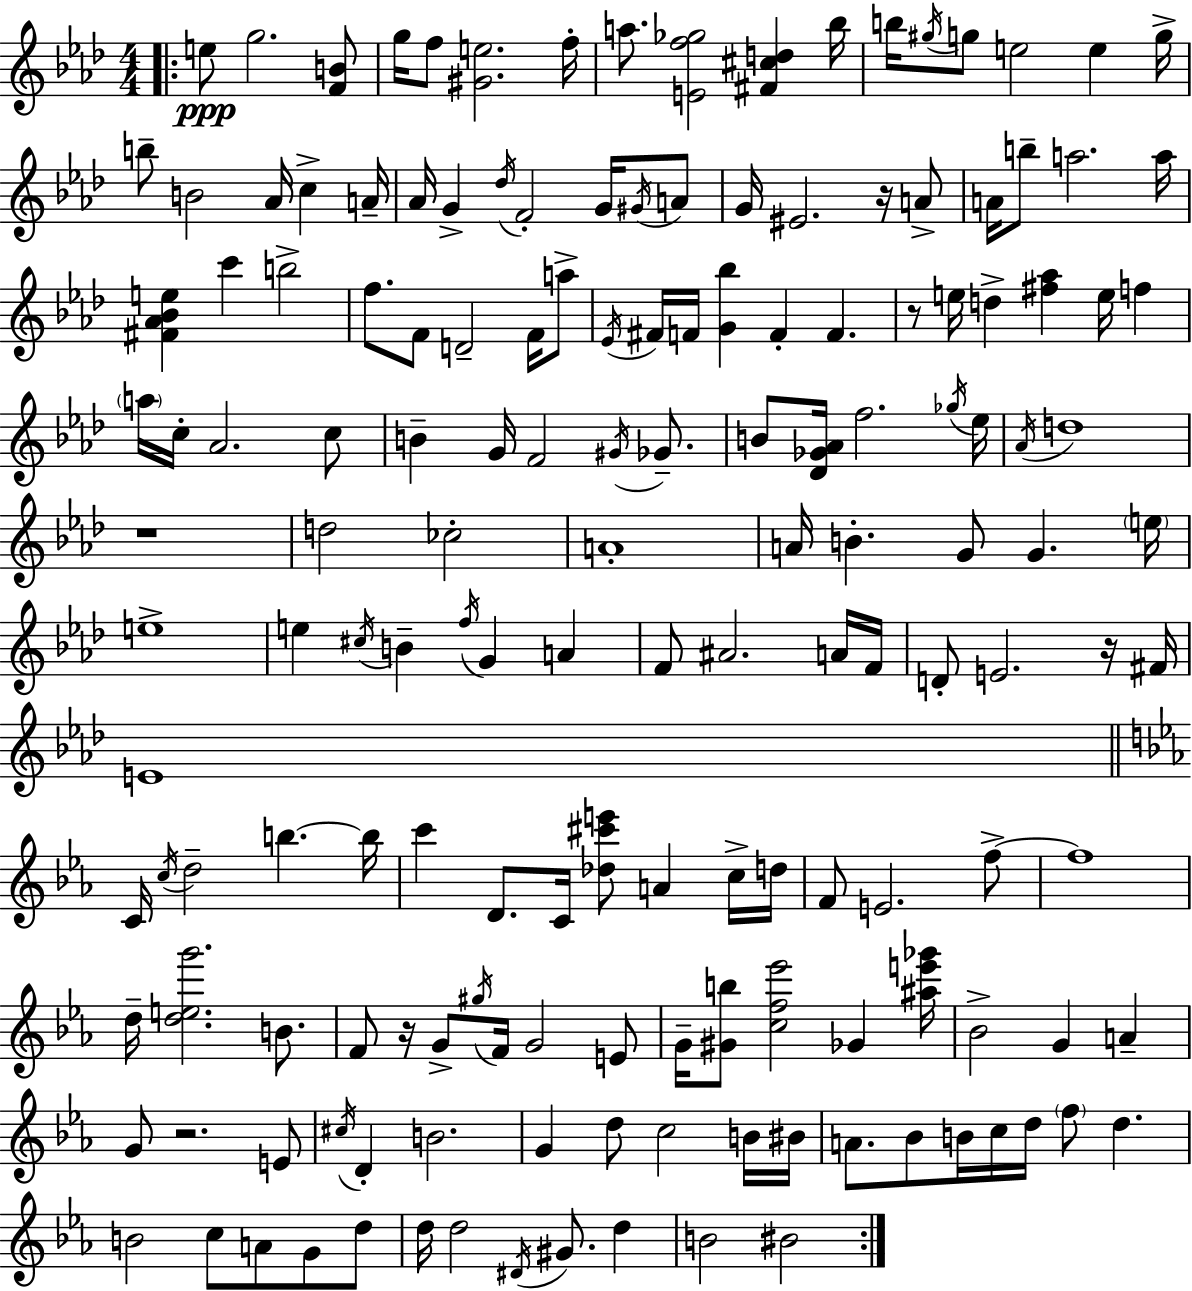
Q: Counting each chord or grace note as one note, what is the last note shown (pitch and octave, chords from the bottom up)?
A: B#4